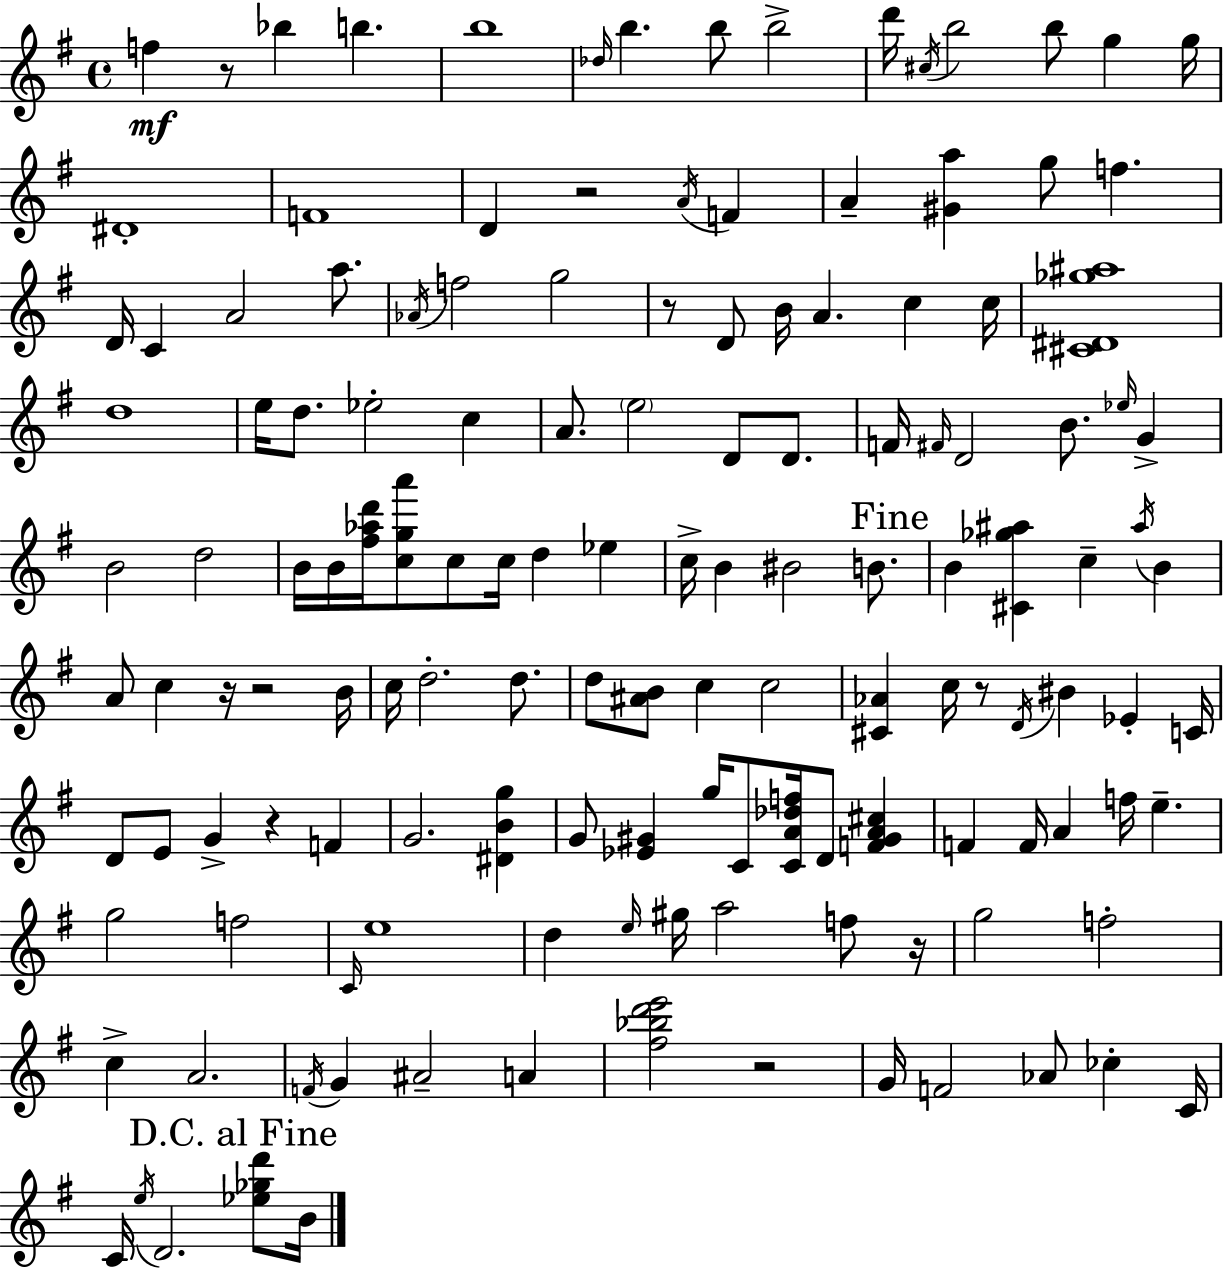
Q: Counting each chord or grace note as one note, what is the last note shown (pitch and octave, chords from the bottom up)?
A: B4